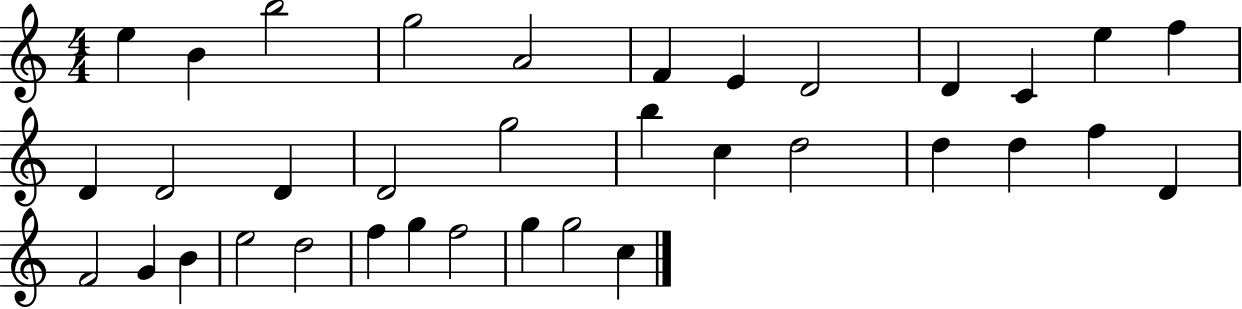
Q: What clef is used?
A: treble